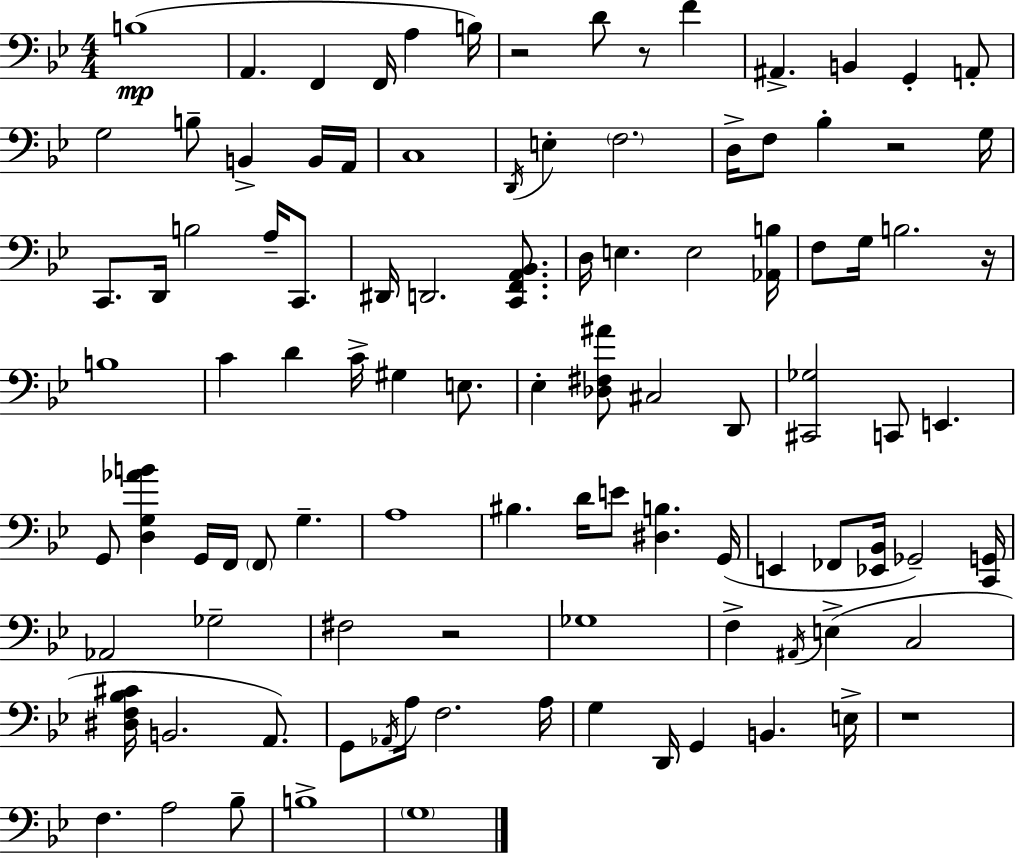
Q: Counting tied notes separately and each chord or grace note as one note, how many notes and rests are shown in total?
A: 102